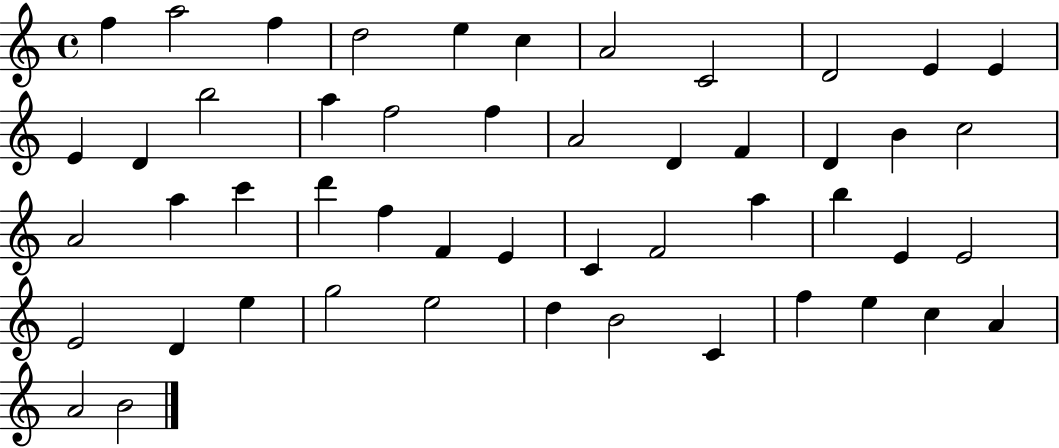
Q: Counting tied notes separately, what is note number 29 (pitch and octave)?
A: F4